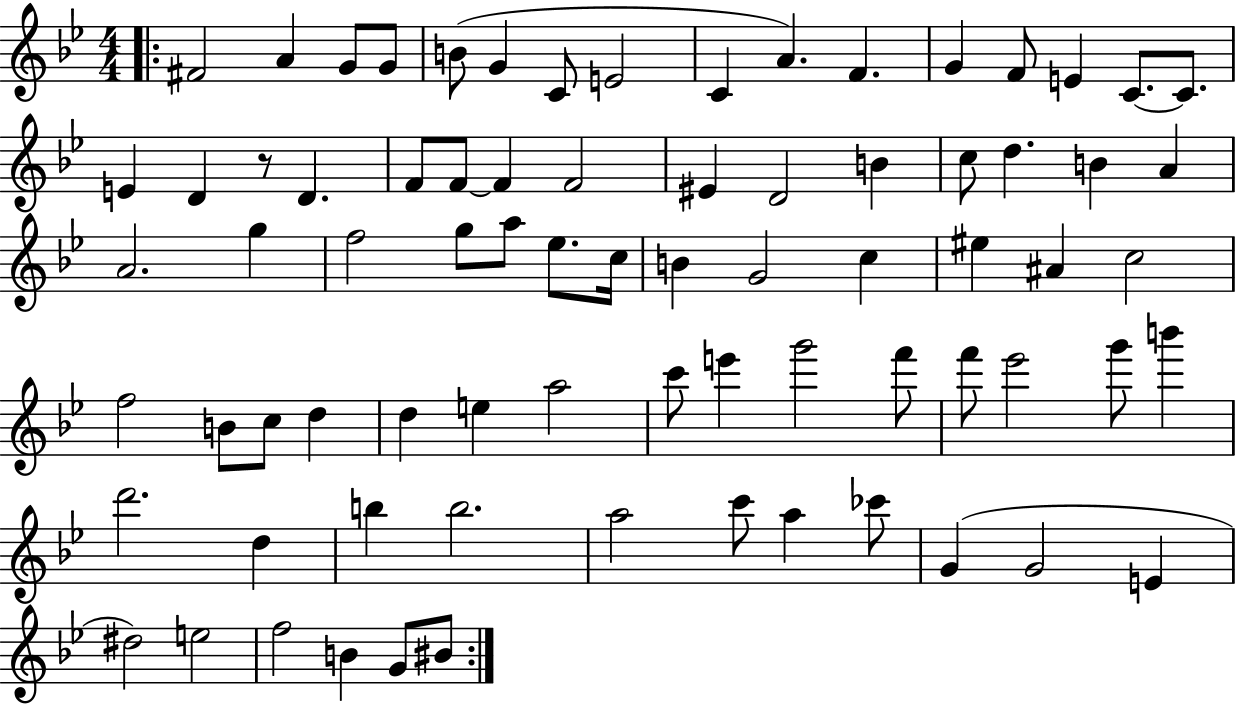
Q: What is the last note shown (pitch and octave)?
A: B#4